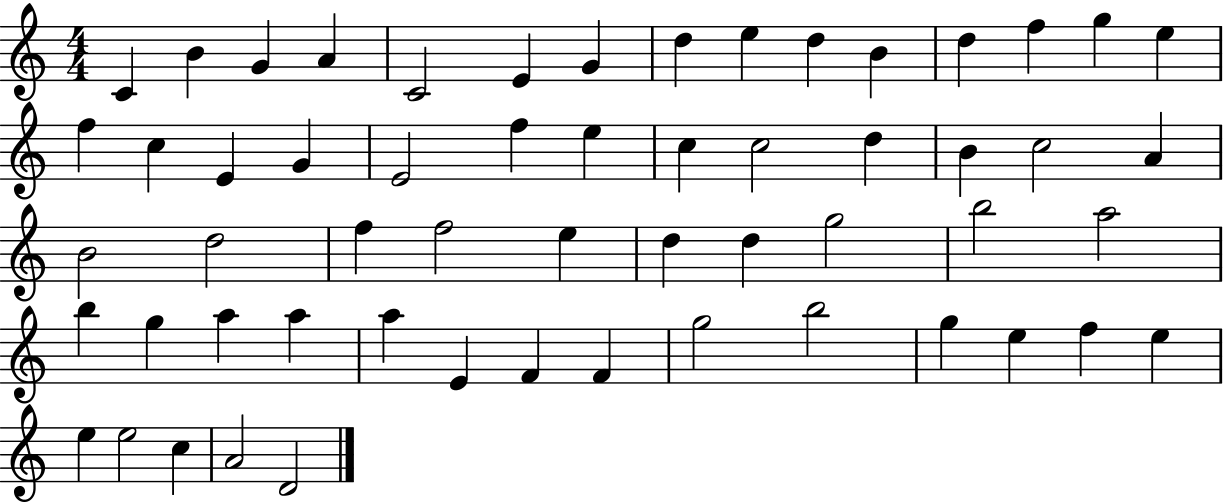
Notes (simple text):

C4/q B4/q G4/q A4/q C4/h E4/q G4/q D5/q E5/q D5/q B4/q D5/q F5/q G5/q E5/q F5/q C5/q E4/q G4/q E4/h F5/q E5/q C5/q C5/h D5/q B4/q C5/h A4/q B4/h D5/h F5/q F5/h E5/q D5/q D5/q G5/h B5/h A5/h B5/q G5/q A5/q A5/q A5/q E4/q F4/q F4/q G5/h B5/h G5/q E5/q F5/q E5/q E5/q E5/h C5/q A4/h D4/h